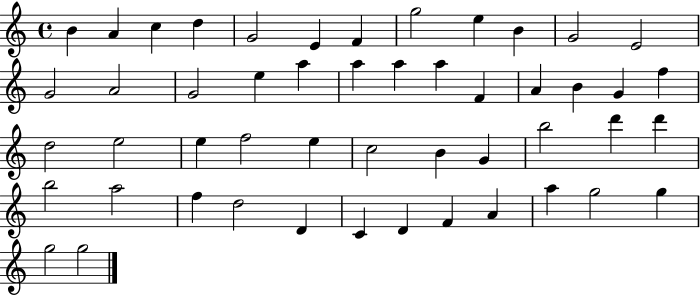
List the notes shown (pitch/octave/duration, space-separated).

B4/q A4/q C5/q D5/q G4/h E4/q F4/q G5/h E5/q B4/q G4/h E4/h G4/h A4/h G4/h E5/q A5/q A5/q A5/q A5/q F4/q A4/q B4/q G4/q F5/q D5/h E5/h E5/q F5/h E5/q C5/h B4/q G4/q B5/h D6/q D6/q B5/h A5/h F5/q D5/h D4/q C4/q D4/q F4/q A4/q A5/q G5/h G5/q G5/h G5/h